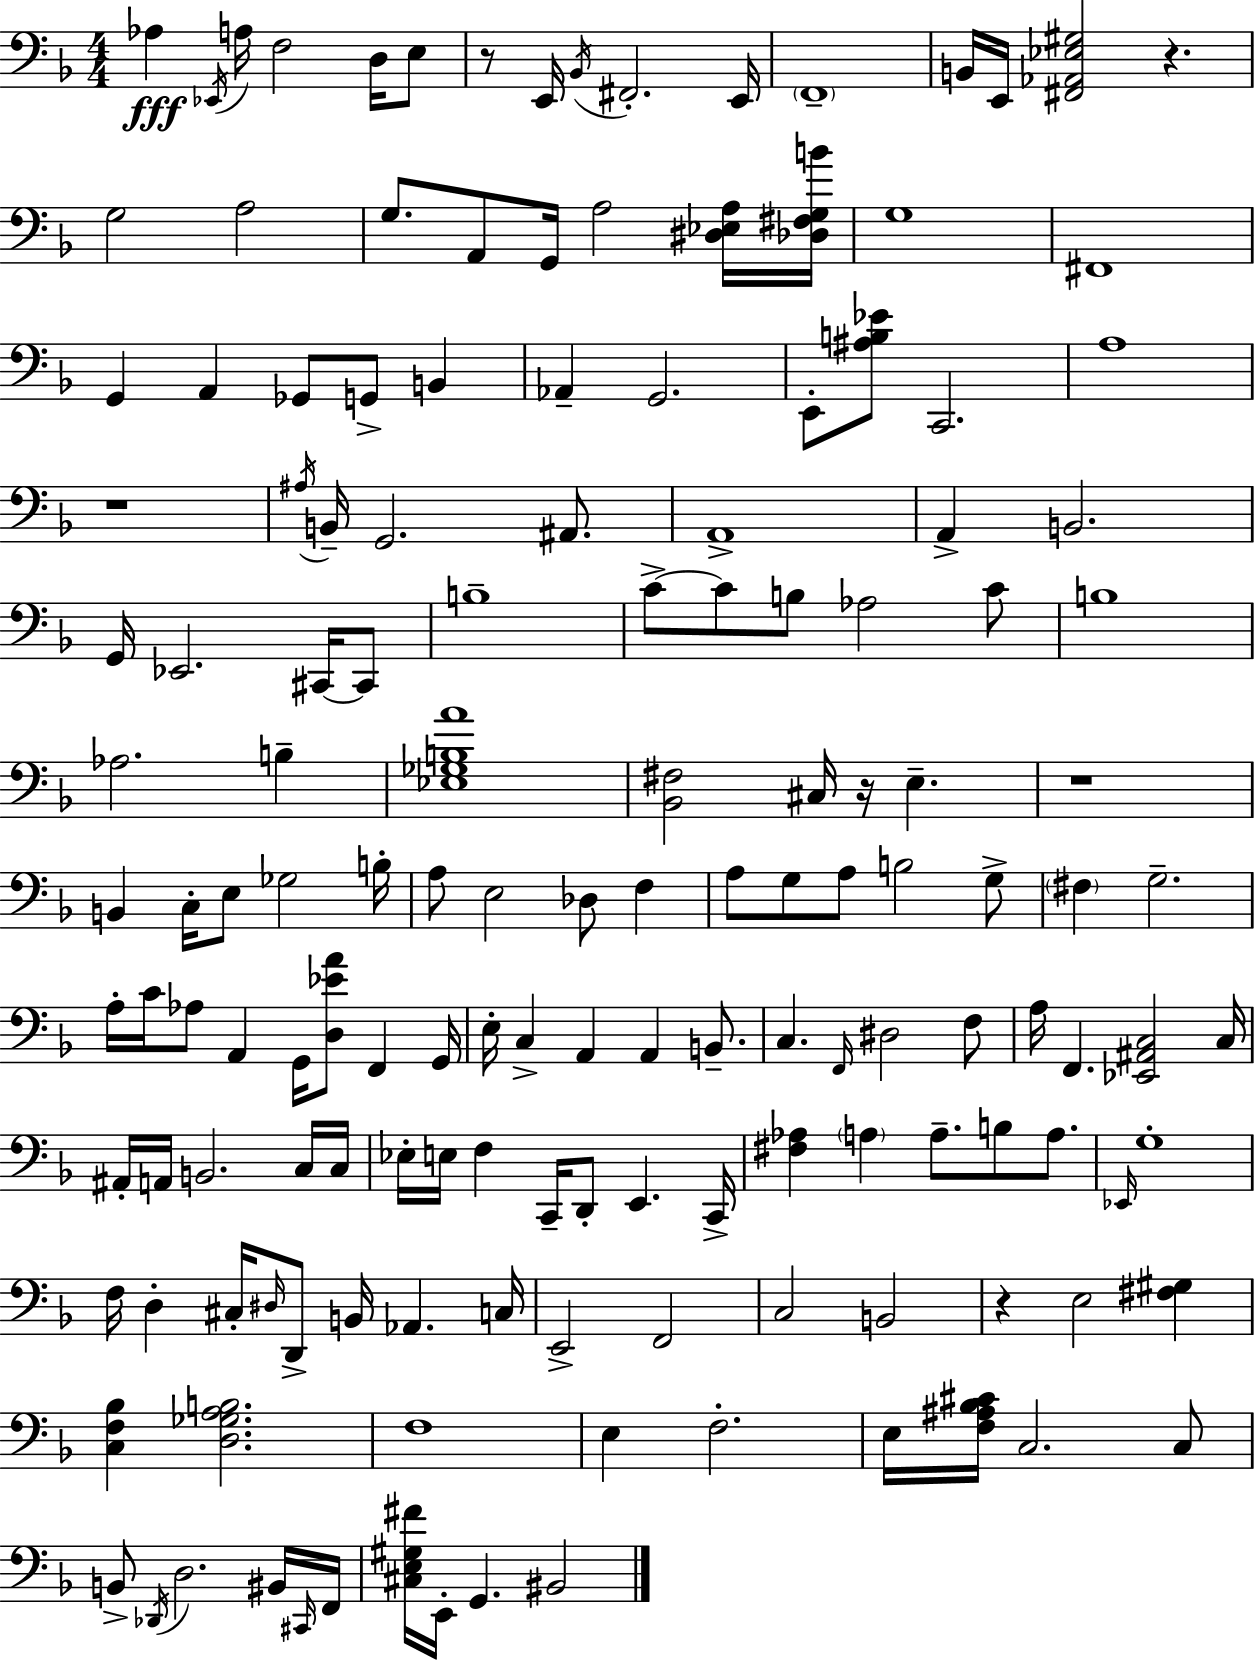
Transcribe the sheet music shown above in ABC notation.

X:1
T:
M:4/4
L:1/8
K:Dm clef=bass
!fff!_A,2 {/_E,,/2} =A,/2 F,4 D,/2 =E, | z E,,/2 {/B,,/2} .^F,,6 E,,/2 | !tenuto!F,,8 | =B,,/2 E,,/2 [^F,,_A,,_E,^G,]4 z3 |
G,4 A,4 | G,3/2 A,, G,,/2 A,4 [^D,_E,A,]/2 [_D,^F,G,=B]/2 | G,8 | ^F,,8 |
G,,2 A,,2 _G,, !accent!=G,, =B,,2 | !tenuto!_A,,2 G,,6 | .E,, [^A,=B,_E] C,,6 | A,8 |
z8 | {/^A,/2} !tenuto!=B,,/2 G,,6 ^A,,3/2 | !accent!A,,8 | !accent!A,,2 =B,,6 |
G,,/2 _E,,6 ^C,,/2- ^C,, | !tenuto!=B,8 | !accent!C- C =B, _A,4 C | =B,8 |
_A,6 !tenuto!=B,2 | [_E,_G,=B,A]8 | [B,,^F,]4 ^C,/2 z/2 !tenuto!E,3 | z8 |
=B,,2 .C,/2 E, _G,4 .=B,/2 | A, E,4 _D, F,2 | A, G, A, =B,4 !accent!G, | ^F,2 !tenuto!G,6 |
.A,/2 C/2 _A, =A,,2 G,,/2 [D,_E=A] F,,2 G,,/2 | .E,/2 !accent!C,2 A,,2 A,,2 !tenuto!=B,,3/2 | C,3 {F,,/2} ^D,4 F, | A,/2 F,,3 [_E,,^A,,C,]4 C,/2 |
.^A,,/2 =A,,/2 =B,,6 C,/2 C,/2 | ._E,/2 =E,/2 F,2 !tenuto!C,,/2 .D,, =E,,3 !accent!C,,/2 | [^F,_A,]2 =A,2 !tenuto!=A,3/2 =B, =A,3/2 | {_E,,/2} .G,8 |
F,/2 .D,2 .^C,/2 {^D,/2} !accent!=D,, =B,,/2 _A,,3 =C,/2 | !accent!E,,4 F,,4 | C,4 =B,,4 | z2 E,4 [^F,^G,]2 |
[C,F,B,]2 [D,_G,A,=B,]6 | F,8 | E,2 .F,6 | E,/2 [F,^A,B,^C]/2 =C,6 =C, |
!accent!=B,, {/_D,,/2} =D,6 ^B,,/2 {^C,,/2} F,,/2 | [^C,E,^G,^F]/2 .E,,/2 =G,,3 ^B,,4 |]